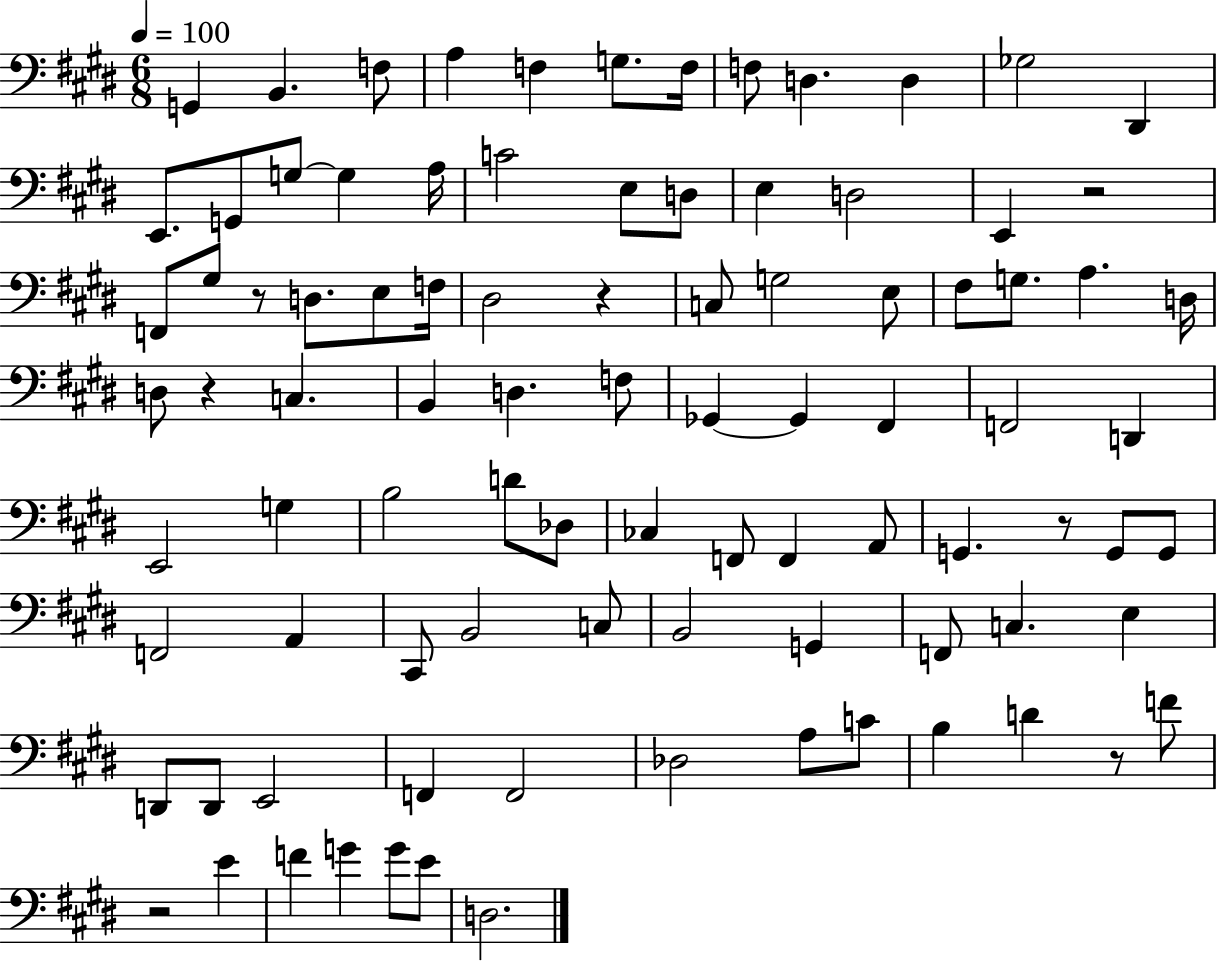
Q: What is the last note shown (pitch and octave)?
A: D3